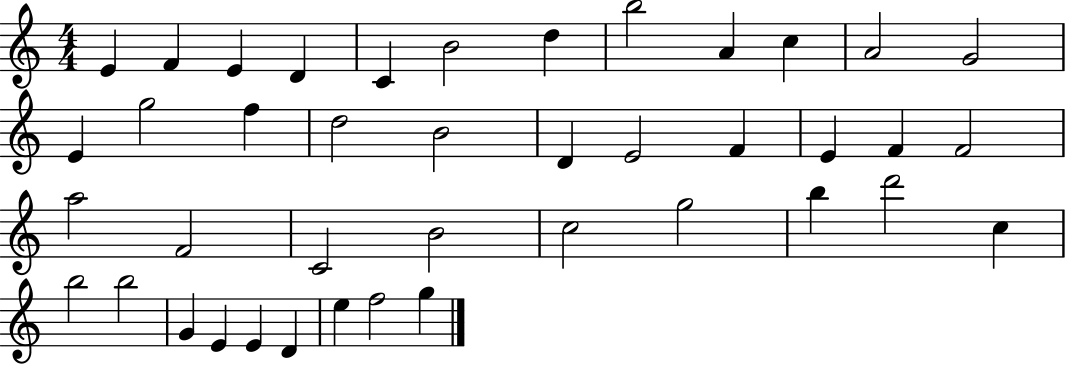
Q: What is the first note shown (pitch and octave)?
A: E4